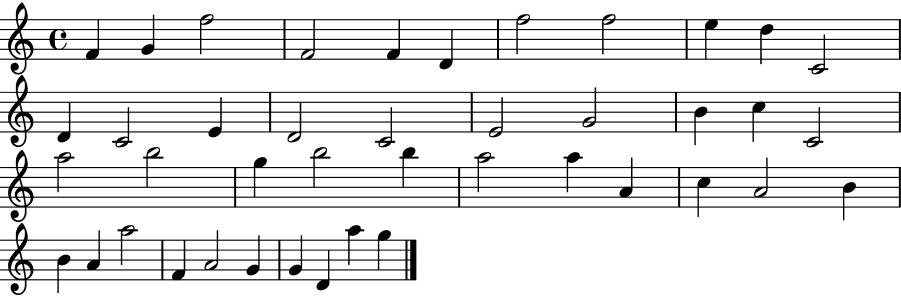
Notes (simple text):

F4/q G4/q F5/h F4/h F4/q D4/q F5/h F5/h E5/q D5/q C4/h D4/q C4/h E4/q D4/h C4/h E4/h G4/h B4/q C5/q C4/h A5/h B5/h G5/q B5/h B5/q A5/h A5/q A4/q C5/q A4/h B4/q B4/q A4/q A5/h F4/q A4/h G4/q G4/q D4/q A5/q G5/q